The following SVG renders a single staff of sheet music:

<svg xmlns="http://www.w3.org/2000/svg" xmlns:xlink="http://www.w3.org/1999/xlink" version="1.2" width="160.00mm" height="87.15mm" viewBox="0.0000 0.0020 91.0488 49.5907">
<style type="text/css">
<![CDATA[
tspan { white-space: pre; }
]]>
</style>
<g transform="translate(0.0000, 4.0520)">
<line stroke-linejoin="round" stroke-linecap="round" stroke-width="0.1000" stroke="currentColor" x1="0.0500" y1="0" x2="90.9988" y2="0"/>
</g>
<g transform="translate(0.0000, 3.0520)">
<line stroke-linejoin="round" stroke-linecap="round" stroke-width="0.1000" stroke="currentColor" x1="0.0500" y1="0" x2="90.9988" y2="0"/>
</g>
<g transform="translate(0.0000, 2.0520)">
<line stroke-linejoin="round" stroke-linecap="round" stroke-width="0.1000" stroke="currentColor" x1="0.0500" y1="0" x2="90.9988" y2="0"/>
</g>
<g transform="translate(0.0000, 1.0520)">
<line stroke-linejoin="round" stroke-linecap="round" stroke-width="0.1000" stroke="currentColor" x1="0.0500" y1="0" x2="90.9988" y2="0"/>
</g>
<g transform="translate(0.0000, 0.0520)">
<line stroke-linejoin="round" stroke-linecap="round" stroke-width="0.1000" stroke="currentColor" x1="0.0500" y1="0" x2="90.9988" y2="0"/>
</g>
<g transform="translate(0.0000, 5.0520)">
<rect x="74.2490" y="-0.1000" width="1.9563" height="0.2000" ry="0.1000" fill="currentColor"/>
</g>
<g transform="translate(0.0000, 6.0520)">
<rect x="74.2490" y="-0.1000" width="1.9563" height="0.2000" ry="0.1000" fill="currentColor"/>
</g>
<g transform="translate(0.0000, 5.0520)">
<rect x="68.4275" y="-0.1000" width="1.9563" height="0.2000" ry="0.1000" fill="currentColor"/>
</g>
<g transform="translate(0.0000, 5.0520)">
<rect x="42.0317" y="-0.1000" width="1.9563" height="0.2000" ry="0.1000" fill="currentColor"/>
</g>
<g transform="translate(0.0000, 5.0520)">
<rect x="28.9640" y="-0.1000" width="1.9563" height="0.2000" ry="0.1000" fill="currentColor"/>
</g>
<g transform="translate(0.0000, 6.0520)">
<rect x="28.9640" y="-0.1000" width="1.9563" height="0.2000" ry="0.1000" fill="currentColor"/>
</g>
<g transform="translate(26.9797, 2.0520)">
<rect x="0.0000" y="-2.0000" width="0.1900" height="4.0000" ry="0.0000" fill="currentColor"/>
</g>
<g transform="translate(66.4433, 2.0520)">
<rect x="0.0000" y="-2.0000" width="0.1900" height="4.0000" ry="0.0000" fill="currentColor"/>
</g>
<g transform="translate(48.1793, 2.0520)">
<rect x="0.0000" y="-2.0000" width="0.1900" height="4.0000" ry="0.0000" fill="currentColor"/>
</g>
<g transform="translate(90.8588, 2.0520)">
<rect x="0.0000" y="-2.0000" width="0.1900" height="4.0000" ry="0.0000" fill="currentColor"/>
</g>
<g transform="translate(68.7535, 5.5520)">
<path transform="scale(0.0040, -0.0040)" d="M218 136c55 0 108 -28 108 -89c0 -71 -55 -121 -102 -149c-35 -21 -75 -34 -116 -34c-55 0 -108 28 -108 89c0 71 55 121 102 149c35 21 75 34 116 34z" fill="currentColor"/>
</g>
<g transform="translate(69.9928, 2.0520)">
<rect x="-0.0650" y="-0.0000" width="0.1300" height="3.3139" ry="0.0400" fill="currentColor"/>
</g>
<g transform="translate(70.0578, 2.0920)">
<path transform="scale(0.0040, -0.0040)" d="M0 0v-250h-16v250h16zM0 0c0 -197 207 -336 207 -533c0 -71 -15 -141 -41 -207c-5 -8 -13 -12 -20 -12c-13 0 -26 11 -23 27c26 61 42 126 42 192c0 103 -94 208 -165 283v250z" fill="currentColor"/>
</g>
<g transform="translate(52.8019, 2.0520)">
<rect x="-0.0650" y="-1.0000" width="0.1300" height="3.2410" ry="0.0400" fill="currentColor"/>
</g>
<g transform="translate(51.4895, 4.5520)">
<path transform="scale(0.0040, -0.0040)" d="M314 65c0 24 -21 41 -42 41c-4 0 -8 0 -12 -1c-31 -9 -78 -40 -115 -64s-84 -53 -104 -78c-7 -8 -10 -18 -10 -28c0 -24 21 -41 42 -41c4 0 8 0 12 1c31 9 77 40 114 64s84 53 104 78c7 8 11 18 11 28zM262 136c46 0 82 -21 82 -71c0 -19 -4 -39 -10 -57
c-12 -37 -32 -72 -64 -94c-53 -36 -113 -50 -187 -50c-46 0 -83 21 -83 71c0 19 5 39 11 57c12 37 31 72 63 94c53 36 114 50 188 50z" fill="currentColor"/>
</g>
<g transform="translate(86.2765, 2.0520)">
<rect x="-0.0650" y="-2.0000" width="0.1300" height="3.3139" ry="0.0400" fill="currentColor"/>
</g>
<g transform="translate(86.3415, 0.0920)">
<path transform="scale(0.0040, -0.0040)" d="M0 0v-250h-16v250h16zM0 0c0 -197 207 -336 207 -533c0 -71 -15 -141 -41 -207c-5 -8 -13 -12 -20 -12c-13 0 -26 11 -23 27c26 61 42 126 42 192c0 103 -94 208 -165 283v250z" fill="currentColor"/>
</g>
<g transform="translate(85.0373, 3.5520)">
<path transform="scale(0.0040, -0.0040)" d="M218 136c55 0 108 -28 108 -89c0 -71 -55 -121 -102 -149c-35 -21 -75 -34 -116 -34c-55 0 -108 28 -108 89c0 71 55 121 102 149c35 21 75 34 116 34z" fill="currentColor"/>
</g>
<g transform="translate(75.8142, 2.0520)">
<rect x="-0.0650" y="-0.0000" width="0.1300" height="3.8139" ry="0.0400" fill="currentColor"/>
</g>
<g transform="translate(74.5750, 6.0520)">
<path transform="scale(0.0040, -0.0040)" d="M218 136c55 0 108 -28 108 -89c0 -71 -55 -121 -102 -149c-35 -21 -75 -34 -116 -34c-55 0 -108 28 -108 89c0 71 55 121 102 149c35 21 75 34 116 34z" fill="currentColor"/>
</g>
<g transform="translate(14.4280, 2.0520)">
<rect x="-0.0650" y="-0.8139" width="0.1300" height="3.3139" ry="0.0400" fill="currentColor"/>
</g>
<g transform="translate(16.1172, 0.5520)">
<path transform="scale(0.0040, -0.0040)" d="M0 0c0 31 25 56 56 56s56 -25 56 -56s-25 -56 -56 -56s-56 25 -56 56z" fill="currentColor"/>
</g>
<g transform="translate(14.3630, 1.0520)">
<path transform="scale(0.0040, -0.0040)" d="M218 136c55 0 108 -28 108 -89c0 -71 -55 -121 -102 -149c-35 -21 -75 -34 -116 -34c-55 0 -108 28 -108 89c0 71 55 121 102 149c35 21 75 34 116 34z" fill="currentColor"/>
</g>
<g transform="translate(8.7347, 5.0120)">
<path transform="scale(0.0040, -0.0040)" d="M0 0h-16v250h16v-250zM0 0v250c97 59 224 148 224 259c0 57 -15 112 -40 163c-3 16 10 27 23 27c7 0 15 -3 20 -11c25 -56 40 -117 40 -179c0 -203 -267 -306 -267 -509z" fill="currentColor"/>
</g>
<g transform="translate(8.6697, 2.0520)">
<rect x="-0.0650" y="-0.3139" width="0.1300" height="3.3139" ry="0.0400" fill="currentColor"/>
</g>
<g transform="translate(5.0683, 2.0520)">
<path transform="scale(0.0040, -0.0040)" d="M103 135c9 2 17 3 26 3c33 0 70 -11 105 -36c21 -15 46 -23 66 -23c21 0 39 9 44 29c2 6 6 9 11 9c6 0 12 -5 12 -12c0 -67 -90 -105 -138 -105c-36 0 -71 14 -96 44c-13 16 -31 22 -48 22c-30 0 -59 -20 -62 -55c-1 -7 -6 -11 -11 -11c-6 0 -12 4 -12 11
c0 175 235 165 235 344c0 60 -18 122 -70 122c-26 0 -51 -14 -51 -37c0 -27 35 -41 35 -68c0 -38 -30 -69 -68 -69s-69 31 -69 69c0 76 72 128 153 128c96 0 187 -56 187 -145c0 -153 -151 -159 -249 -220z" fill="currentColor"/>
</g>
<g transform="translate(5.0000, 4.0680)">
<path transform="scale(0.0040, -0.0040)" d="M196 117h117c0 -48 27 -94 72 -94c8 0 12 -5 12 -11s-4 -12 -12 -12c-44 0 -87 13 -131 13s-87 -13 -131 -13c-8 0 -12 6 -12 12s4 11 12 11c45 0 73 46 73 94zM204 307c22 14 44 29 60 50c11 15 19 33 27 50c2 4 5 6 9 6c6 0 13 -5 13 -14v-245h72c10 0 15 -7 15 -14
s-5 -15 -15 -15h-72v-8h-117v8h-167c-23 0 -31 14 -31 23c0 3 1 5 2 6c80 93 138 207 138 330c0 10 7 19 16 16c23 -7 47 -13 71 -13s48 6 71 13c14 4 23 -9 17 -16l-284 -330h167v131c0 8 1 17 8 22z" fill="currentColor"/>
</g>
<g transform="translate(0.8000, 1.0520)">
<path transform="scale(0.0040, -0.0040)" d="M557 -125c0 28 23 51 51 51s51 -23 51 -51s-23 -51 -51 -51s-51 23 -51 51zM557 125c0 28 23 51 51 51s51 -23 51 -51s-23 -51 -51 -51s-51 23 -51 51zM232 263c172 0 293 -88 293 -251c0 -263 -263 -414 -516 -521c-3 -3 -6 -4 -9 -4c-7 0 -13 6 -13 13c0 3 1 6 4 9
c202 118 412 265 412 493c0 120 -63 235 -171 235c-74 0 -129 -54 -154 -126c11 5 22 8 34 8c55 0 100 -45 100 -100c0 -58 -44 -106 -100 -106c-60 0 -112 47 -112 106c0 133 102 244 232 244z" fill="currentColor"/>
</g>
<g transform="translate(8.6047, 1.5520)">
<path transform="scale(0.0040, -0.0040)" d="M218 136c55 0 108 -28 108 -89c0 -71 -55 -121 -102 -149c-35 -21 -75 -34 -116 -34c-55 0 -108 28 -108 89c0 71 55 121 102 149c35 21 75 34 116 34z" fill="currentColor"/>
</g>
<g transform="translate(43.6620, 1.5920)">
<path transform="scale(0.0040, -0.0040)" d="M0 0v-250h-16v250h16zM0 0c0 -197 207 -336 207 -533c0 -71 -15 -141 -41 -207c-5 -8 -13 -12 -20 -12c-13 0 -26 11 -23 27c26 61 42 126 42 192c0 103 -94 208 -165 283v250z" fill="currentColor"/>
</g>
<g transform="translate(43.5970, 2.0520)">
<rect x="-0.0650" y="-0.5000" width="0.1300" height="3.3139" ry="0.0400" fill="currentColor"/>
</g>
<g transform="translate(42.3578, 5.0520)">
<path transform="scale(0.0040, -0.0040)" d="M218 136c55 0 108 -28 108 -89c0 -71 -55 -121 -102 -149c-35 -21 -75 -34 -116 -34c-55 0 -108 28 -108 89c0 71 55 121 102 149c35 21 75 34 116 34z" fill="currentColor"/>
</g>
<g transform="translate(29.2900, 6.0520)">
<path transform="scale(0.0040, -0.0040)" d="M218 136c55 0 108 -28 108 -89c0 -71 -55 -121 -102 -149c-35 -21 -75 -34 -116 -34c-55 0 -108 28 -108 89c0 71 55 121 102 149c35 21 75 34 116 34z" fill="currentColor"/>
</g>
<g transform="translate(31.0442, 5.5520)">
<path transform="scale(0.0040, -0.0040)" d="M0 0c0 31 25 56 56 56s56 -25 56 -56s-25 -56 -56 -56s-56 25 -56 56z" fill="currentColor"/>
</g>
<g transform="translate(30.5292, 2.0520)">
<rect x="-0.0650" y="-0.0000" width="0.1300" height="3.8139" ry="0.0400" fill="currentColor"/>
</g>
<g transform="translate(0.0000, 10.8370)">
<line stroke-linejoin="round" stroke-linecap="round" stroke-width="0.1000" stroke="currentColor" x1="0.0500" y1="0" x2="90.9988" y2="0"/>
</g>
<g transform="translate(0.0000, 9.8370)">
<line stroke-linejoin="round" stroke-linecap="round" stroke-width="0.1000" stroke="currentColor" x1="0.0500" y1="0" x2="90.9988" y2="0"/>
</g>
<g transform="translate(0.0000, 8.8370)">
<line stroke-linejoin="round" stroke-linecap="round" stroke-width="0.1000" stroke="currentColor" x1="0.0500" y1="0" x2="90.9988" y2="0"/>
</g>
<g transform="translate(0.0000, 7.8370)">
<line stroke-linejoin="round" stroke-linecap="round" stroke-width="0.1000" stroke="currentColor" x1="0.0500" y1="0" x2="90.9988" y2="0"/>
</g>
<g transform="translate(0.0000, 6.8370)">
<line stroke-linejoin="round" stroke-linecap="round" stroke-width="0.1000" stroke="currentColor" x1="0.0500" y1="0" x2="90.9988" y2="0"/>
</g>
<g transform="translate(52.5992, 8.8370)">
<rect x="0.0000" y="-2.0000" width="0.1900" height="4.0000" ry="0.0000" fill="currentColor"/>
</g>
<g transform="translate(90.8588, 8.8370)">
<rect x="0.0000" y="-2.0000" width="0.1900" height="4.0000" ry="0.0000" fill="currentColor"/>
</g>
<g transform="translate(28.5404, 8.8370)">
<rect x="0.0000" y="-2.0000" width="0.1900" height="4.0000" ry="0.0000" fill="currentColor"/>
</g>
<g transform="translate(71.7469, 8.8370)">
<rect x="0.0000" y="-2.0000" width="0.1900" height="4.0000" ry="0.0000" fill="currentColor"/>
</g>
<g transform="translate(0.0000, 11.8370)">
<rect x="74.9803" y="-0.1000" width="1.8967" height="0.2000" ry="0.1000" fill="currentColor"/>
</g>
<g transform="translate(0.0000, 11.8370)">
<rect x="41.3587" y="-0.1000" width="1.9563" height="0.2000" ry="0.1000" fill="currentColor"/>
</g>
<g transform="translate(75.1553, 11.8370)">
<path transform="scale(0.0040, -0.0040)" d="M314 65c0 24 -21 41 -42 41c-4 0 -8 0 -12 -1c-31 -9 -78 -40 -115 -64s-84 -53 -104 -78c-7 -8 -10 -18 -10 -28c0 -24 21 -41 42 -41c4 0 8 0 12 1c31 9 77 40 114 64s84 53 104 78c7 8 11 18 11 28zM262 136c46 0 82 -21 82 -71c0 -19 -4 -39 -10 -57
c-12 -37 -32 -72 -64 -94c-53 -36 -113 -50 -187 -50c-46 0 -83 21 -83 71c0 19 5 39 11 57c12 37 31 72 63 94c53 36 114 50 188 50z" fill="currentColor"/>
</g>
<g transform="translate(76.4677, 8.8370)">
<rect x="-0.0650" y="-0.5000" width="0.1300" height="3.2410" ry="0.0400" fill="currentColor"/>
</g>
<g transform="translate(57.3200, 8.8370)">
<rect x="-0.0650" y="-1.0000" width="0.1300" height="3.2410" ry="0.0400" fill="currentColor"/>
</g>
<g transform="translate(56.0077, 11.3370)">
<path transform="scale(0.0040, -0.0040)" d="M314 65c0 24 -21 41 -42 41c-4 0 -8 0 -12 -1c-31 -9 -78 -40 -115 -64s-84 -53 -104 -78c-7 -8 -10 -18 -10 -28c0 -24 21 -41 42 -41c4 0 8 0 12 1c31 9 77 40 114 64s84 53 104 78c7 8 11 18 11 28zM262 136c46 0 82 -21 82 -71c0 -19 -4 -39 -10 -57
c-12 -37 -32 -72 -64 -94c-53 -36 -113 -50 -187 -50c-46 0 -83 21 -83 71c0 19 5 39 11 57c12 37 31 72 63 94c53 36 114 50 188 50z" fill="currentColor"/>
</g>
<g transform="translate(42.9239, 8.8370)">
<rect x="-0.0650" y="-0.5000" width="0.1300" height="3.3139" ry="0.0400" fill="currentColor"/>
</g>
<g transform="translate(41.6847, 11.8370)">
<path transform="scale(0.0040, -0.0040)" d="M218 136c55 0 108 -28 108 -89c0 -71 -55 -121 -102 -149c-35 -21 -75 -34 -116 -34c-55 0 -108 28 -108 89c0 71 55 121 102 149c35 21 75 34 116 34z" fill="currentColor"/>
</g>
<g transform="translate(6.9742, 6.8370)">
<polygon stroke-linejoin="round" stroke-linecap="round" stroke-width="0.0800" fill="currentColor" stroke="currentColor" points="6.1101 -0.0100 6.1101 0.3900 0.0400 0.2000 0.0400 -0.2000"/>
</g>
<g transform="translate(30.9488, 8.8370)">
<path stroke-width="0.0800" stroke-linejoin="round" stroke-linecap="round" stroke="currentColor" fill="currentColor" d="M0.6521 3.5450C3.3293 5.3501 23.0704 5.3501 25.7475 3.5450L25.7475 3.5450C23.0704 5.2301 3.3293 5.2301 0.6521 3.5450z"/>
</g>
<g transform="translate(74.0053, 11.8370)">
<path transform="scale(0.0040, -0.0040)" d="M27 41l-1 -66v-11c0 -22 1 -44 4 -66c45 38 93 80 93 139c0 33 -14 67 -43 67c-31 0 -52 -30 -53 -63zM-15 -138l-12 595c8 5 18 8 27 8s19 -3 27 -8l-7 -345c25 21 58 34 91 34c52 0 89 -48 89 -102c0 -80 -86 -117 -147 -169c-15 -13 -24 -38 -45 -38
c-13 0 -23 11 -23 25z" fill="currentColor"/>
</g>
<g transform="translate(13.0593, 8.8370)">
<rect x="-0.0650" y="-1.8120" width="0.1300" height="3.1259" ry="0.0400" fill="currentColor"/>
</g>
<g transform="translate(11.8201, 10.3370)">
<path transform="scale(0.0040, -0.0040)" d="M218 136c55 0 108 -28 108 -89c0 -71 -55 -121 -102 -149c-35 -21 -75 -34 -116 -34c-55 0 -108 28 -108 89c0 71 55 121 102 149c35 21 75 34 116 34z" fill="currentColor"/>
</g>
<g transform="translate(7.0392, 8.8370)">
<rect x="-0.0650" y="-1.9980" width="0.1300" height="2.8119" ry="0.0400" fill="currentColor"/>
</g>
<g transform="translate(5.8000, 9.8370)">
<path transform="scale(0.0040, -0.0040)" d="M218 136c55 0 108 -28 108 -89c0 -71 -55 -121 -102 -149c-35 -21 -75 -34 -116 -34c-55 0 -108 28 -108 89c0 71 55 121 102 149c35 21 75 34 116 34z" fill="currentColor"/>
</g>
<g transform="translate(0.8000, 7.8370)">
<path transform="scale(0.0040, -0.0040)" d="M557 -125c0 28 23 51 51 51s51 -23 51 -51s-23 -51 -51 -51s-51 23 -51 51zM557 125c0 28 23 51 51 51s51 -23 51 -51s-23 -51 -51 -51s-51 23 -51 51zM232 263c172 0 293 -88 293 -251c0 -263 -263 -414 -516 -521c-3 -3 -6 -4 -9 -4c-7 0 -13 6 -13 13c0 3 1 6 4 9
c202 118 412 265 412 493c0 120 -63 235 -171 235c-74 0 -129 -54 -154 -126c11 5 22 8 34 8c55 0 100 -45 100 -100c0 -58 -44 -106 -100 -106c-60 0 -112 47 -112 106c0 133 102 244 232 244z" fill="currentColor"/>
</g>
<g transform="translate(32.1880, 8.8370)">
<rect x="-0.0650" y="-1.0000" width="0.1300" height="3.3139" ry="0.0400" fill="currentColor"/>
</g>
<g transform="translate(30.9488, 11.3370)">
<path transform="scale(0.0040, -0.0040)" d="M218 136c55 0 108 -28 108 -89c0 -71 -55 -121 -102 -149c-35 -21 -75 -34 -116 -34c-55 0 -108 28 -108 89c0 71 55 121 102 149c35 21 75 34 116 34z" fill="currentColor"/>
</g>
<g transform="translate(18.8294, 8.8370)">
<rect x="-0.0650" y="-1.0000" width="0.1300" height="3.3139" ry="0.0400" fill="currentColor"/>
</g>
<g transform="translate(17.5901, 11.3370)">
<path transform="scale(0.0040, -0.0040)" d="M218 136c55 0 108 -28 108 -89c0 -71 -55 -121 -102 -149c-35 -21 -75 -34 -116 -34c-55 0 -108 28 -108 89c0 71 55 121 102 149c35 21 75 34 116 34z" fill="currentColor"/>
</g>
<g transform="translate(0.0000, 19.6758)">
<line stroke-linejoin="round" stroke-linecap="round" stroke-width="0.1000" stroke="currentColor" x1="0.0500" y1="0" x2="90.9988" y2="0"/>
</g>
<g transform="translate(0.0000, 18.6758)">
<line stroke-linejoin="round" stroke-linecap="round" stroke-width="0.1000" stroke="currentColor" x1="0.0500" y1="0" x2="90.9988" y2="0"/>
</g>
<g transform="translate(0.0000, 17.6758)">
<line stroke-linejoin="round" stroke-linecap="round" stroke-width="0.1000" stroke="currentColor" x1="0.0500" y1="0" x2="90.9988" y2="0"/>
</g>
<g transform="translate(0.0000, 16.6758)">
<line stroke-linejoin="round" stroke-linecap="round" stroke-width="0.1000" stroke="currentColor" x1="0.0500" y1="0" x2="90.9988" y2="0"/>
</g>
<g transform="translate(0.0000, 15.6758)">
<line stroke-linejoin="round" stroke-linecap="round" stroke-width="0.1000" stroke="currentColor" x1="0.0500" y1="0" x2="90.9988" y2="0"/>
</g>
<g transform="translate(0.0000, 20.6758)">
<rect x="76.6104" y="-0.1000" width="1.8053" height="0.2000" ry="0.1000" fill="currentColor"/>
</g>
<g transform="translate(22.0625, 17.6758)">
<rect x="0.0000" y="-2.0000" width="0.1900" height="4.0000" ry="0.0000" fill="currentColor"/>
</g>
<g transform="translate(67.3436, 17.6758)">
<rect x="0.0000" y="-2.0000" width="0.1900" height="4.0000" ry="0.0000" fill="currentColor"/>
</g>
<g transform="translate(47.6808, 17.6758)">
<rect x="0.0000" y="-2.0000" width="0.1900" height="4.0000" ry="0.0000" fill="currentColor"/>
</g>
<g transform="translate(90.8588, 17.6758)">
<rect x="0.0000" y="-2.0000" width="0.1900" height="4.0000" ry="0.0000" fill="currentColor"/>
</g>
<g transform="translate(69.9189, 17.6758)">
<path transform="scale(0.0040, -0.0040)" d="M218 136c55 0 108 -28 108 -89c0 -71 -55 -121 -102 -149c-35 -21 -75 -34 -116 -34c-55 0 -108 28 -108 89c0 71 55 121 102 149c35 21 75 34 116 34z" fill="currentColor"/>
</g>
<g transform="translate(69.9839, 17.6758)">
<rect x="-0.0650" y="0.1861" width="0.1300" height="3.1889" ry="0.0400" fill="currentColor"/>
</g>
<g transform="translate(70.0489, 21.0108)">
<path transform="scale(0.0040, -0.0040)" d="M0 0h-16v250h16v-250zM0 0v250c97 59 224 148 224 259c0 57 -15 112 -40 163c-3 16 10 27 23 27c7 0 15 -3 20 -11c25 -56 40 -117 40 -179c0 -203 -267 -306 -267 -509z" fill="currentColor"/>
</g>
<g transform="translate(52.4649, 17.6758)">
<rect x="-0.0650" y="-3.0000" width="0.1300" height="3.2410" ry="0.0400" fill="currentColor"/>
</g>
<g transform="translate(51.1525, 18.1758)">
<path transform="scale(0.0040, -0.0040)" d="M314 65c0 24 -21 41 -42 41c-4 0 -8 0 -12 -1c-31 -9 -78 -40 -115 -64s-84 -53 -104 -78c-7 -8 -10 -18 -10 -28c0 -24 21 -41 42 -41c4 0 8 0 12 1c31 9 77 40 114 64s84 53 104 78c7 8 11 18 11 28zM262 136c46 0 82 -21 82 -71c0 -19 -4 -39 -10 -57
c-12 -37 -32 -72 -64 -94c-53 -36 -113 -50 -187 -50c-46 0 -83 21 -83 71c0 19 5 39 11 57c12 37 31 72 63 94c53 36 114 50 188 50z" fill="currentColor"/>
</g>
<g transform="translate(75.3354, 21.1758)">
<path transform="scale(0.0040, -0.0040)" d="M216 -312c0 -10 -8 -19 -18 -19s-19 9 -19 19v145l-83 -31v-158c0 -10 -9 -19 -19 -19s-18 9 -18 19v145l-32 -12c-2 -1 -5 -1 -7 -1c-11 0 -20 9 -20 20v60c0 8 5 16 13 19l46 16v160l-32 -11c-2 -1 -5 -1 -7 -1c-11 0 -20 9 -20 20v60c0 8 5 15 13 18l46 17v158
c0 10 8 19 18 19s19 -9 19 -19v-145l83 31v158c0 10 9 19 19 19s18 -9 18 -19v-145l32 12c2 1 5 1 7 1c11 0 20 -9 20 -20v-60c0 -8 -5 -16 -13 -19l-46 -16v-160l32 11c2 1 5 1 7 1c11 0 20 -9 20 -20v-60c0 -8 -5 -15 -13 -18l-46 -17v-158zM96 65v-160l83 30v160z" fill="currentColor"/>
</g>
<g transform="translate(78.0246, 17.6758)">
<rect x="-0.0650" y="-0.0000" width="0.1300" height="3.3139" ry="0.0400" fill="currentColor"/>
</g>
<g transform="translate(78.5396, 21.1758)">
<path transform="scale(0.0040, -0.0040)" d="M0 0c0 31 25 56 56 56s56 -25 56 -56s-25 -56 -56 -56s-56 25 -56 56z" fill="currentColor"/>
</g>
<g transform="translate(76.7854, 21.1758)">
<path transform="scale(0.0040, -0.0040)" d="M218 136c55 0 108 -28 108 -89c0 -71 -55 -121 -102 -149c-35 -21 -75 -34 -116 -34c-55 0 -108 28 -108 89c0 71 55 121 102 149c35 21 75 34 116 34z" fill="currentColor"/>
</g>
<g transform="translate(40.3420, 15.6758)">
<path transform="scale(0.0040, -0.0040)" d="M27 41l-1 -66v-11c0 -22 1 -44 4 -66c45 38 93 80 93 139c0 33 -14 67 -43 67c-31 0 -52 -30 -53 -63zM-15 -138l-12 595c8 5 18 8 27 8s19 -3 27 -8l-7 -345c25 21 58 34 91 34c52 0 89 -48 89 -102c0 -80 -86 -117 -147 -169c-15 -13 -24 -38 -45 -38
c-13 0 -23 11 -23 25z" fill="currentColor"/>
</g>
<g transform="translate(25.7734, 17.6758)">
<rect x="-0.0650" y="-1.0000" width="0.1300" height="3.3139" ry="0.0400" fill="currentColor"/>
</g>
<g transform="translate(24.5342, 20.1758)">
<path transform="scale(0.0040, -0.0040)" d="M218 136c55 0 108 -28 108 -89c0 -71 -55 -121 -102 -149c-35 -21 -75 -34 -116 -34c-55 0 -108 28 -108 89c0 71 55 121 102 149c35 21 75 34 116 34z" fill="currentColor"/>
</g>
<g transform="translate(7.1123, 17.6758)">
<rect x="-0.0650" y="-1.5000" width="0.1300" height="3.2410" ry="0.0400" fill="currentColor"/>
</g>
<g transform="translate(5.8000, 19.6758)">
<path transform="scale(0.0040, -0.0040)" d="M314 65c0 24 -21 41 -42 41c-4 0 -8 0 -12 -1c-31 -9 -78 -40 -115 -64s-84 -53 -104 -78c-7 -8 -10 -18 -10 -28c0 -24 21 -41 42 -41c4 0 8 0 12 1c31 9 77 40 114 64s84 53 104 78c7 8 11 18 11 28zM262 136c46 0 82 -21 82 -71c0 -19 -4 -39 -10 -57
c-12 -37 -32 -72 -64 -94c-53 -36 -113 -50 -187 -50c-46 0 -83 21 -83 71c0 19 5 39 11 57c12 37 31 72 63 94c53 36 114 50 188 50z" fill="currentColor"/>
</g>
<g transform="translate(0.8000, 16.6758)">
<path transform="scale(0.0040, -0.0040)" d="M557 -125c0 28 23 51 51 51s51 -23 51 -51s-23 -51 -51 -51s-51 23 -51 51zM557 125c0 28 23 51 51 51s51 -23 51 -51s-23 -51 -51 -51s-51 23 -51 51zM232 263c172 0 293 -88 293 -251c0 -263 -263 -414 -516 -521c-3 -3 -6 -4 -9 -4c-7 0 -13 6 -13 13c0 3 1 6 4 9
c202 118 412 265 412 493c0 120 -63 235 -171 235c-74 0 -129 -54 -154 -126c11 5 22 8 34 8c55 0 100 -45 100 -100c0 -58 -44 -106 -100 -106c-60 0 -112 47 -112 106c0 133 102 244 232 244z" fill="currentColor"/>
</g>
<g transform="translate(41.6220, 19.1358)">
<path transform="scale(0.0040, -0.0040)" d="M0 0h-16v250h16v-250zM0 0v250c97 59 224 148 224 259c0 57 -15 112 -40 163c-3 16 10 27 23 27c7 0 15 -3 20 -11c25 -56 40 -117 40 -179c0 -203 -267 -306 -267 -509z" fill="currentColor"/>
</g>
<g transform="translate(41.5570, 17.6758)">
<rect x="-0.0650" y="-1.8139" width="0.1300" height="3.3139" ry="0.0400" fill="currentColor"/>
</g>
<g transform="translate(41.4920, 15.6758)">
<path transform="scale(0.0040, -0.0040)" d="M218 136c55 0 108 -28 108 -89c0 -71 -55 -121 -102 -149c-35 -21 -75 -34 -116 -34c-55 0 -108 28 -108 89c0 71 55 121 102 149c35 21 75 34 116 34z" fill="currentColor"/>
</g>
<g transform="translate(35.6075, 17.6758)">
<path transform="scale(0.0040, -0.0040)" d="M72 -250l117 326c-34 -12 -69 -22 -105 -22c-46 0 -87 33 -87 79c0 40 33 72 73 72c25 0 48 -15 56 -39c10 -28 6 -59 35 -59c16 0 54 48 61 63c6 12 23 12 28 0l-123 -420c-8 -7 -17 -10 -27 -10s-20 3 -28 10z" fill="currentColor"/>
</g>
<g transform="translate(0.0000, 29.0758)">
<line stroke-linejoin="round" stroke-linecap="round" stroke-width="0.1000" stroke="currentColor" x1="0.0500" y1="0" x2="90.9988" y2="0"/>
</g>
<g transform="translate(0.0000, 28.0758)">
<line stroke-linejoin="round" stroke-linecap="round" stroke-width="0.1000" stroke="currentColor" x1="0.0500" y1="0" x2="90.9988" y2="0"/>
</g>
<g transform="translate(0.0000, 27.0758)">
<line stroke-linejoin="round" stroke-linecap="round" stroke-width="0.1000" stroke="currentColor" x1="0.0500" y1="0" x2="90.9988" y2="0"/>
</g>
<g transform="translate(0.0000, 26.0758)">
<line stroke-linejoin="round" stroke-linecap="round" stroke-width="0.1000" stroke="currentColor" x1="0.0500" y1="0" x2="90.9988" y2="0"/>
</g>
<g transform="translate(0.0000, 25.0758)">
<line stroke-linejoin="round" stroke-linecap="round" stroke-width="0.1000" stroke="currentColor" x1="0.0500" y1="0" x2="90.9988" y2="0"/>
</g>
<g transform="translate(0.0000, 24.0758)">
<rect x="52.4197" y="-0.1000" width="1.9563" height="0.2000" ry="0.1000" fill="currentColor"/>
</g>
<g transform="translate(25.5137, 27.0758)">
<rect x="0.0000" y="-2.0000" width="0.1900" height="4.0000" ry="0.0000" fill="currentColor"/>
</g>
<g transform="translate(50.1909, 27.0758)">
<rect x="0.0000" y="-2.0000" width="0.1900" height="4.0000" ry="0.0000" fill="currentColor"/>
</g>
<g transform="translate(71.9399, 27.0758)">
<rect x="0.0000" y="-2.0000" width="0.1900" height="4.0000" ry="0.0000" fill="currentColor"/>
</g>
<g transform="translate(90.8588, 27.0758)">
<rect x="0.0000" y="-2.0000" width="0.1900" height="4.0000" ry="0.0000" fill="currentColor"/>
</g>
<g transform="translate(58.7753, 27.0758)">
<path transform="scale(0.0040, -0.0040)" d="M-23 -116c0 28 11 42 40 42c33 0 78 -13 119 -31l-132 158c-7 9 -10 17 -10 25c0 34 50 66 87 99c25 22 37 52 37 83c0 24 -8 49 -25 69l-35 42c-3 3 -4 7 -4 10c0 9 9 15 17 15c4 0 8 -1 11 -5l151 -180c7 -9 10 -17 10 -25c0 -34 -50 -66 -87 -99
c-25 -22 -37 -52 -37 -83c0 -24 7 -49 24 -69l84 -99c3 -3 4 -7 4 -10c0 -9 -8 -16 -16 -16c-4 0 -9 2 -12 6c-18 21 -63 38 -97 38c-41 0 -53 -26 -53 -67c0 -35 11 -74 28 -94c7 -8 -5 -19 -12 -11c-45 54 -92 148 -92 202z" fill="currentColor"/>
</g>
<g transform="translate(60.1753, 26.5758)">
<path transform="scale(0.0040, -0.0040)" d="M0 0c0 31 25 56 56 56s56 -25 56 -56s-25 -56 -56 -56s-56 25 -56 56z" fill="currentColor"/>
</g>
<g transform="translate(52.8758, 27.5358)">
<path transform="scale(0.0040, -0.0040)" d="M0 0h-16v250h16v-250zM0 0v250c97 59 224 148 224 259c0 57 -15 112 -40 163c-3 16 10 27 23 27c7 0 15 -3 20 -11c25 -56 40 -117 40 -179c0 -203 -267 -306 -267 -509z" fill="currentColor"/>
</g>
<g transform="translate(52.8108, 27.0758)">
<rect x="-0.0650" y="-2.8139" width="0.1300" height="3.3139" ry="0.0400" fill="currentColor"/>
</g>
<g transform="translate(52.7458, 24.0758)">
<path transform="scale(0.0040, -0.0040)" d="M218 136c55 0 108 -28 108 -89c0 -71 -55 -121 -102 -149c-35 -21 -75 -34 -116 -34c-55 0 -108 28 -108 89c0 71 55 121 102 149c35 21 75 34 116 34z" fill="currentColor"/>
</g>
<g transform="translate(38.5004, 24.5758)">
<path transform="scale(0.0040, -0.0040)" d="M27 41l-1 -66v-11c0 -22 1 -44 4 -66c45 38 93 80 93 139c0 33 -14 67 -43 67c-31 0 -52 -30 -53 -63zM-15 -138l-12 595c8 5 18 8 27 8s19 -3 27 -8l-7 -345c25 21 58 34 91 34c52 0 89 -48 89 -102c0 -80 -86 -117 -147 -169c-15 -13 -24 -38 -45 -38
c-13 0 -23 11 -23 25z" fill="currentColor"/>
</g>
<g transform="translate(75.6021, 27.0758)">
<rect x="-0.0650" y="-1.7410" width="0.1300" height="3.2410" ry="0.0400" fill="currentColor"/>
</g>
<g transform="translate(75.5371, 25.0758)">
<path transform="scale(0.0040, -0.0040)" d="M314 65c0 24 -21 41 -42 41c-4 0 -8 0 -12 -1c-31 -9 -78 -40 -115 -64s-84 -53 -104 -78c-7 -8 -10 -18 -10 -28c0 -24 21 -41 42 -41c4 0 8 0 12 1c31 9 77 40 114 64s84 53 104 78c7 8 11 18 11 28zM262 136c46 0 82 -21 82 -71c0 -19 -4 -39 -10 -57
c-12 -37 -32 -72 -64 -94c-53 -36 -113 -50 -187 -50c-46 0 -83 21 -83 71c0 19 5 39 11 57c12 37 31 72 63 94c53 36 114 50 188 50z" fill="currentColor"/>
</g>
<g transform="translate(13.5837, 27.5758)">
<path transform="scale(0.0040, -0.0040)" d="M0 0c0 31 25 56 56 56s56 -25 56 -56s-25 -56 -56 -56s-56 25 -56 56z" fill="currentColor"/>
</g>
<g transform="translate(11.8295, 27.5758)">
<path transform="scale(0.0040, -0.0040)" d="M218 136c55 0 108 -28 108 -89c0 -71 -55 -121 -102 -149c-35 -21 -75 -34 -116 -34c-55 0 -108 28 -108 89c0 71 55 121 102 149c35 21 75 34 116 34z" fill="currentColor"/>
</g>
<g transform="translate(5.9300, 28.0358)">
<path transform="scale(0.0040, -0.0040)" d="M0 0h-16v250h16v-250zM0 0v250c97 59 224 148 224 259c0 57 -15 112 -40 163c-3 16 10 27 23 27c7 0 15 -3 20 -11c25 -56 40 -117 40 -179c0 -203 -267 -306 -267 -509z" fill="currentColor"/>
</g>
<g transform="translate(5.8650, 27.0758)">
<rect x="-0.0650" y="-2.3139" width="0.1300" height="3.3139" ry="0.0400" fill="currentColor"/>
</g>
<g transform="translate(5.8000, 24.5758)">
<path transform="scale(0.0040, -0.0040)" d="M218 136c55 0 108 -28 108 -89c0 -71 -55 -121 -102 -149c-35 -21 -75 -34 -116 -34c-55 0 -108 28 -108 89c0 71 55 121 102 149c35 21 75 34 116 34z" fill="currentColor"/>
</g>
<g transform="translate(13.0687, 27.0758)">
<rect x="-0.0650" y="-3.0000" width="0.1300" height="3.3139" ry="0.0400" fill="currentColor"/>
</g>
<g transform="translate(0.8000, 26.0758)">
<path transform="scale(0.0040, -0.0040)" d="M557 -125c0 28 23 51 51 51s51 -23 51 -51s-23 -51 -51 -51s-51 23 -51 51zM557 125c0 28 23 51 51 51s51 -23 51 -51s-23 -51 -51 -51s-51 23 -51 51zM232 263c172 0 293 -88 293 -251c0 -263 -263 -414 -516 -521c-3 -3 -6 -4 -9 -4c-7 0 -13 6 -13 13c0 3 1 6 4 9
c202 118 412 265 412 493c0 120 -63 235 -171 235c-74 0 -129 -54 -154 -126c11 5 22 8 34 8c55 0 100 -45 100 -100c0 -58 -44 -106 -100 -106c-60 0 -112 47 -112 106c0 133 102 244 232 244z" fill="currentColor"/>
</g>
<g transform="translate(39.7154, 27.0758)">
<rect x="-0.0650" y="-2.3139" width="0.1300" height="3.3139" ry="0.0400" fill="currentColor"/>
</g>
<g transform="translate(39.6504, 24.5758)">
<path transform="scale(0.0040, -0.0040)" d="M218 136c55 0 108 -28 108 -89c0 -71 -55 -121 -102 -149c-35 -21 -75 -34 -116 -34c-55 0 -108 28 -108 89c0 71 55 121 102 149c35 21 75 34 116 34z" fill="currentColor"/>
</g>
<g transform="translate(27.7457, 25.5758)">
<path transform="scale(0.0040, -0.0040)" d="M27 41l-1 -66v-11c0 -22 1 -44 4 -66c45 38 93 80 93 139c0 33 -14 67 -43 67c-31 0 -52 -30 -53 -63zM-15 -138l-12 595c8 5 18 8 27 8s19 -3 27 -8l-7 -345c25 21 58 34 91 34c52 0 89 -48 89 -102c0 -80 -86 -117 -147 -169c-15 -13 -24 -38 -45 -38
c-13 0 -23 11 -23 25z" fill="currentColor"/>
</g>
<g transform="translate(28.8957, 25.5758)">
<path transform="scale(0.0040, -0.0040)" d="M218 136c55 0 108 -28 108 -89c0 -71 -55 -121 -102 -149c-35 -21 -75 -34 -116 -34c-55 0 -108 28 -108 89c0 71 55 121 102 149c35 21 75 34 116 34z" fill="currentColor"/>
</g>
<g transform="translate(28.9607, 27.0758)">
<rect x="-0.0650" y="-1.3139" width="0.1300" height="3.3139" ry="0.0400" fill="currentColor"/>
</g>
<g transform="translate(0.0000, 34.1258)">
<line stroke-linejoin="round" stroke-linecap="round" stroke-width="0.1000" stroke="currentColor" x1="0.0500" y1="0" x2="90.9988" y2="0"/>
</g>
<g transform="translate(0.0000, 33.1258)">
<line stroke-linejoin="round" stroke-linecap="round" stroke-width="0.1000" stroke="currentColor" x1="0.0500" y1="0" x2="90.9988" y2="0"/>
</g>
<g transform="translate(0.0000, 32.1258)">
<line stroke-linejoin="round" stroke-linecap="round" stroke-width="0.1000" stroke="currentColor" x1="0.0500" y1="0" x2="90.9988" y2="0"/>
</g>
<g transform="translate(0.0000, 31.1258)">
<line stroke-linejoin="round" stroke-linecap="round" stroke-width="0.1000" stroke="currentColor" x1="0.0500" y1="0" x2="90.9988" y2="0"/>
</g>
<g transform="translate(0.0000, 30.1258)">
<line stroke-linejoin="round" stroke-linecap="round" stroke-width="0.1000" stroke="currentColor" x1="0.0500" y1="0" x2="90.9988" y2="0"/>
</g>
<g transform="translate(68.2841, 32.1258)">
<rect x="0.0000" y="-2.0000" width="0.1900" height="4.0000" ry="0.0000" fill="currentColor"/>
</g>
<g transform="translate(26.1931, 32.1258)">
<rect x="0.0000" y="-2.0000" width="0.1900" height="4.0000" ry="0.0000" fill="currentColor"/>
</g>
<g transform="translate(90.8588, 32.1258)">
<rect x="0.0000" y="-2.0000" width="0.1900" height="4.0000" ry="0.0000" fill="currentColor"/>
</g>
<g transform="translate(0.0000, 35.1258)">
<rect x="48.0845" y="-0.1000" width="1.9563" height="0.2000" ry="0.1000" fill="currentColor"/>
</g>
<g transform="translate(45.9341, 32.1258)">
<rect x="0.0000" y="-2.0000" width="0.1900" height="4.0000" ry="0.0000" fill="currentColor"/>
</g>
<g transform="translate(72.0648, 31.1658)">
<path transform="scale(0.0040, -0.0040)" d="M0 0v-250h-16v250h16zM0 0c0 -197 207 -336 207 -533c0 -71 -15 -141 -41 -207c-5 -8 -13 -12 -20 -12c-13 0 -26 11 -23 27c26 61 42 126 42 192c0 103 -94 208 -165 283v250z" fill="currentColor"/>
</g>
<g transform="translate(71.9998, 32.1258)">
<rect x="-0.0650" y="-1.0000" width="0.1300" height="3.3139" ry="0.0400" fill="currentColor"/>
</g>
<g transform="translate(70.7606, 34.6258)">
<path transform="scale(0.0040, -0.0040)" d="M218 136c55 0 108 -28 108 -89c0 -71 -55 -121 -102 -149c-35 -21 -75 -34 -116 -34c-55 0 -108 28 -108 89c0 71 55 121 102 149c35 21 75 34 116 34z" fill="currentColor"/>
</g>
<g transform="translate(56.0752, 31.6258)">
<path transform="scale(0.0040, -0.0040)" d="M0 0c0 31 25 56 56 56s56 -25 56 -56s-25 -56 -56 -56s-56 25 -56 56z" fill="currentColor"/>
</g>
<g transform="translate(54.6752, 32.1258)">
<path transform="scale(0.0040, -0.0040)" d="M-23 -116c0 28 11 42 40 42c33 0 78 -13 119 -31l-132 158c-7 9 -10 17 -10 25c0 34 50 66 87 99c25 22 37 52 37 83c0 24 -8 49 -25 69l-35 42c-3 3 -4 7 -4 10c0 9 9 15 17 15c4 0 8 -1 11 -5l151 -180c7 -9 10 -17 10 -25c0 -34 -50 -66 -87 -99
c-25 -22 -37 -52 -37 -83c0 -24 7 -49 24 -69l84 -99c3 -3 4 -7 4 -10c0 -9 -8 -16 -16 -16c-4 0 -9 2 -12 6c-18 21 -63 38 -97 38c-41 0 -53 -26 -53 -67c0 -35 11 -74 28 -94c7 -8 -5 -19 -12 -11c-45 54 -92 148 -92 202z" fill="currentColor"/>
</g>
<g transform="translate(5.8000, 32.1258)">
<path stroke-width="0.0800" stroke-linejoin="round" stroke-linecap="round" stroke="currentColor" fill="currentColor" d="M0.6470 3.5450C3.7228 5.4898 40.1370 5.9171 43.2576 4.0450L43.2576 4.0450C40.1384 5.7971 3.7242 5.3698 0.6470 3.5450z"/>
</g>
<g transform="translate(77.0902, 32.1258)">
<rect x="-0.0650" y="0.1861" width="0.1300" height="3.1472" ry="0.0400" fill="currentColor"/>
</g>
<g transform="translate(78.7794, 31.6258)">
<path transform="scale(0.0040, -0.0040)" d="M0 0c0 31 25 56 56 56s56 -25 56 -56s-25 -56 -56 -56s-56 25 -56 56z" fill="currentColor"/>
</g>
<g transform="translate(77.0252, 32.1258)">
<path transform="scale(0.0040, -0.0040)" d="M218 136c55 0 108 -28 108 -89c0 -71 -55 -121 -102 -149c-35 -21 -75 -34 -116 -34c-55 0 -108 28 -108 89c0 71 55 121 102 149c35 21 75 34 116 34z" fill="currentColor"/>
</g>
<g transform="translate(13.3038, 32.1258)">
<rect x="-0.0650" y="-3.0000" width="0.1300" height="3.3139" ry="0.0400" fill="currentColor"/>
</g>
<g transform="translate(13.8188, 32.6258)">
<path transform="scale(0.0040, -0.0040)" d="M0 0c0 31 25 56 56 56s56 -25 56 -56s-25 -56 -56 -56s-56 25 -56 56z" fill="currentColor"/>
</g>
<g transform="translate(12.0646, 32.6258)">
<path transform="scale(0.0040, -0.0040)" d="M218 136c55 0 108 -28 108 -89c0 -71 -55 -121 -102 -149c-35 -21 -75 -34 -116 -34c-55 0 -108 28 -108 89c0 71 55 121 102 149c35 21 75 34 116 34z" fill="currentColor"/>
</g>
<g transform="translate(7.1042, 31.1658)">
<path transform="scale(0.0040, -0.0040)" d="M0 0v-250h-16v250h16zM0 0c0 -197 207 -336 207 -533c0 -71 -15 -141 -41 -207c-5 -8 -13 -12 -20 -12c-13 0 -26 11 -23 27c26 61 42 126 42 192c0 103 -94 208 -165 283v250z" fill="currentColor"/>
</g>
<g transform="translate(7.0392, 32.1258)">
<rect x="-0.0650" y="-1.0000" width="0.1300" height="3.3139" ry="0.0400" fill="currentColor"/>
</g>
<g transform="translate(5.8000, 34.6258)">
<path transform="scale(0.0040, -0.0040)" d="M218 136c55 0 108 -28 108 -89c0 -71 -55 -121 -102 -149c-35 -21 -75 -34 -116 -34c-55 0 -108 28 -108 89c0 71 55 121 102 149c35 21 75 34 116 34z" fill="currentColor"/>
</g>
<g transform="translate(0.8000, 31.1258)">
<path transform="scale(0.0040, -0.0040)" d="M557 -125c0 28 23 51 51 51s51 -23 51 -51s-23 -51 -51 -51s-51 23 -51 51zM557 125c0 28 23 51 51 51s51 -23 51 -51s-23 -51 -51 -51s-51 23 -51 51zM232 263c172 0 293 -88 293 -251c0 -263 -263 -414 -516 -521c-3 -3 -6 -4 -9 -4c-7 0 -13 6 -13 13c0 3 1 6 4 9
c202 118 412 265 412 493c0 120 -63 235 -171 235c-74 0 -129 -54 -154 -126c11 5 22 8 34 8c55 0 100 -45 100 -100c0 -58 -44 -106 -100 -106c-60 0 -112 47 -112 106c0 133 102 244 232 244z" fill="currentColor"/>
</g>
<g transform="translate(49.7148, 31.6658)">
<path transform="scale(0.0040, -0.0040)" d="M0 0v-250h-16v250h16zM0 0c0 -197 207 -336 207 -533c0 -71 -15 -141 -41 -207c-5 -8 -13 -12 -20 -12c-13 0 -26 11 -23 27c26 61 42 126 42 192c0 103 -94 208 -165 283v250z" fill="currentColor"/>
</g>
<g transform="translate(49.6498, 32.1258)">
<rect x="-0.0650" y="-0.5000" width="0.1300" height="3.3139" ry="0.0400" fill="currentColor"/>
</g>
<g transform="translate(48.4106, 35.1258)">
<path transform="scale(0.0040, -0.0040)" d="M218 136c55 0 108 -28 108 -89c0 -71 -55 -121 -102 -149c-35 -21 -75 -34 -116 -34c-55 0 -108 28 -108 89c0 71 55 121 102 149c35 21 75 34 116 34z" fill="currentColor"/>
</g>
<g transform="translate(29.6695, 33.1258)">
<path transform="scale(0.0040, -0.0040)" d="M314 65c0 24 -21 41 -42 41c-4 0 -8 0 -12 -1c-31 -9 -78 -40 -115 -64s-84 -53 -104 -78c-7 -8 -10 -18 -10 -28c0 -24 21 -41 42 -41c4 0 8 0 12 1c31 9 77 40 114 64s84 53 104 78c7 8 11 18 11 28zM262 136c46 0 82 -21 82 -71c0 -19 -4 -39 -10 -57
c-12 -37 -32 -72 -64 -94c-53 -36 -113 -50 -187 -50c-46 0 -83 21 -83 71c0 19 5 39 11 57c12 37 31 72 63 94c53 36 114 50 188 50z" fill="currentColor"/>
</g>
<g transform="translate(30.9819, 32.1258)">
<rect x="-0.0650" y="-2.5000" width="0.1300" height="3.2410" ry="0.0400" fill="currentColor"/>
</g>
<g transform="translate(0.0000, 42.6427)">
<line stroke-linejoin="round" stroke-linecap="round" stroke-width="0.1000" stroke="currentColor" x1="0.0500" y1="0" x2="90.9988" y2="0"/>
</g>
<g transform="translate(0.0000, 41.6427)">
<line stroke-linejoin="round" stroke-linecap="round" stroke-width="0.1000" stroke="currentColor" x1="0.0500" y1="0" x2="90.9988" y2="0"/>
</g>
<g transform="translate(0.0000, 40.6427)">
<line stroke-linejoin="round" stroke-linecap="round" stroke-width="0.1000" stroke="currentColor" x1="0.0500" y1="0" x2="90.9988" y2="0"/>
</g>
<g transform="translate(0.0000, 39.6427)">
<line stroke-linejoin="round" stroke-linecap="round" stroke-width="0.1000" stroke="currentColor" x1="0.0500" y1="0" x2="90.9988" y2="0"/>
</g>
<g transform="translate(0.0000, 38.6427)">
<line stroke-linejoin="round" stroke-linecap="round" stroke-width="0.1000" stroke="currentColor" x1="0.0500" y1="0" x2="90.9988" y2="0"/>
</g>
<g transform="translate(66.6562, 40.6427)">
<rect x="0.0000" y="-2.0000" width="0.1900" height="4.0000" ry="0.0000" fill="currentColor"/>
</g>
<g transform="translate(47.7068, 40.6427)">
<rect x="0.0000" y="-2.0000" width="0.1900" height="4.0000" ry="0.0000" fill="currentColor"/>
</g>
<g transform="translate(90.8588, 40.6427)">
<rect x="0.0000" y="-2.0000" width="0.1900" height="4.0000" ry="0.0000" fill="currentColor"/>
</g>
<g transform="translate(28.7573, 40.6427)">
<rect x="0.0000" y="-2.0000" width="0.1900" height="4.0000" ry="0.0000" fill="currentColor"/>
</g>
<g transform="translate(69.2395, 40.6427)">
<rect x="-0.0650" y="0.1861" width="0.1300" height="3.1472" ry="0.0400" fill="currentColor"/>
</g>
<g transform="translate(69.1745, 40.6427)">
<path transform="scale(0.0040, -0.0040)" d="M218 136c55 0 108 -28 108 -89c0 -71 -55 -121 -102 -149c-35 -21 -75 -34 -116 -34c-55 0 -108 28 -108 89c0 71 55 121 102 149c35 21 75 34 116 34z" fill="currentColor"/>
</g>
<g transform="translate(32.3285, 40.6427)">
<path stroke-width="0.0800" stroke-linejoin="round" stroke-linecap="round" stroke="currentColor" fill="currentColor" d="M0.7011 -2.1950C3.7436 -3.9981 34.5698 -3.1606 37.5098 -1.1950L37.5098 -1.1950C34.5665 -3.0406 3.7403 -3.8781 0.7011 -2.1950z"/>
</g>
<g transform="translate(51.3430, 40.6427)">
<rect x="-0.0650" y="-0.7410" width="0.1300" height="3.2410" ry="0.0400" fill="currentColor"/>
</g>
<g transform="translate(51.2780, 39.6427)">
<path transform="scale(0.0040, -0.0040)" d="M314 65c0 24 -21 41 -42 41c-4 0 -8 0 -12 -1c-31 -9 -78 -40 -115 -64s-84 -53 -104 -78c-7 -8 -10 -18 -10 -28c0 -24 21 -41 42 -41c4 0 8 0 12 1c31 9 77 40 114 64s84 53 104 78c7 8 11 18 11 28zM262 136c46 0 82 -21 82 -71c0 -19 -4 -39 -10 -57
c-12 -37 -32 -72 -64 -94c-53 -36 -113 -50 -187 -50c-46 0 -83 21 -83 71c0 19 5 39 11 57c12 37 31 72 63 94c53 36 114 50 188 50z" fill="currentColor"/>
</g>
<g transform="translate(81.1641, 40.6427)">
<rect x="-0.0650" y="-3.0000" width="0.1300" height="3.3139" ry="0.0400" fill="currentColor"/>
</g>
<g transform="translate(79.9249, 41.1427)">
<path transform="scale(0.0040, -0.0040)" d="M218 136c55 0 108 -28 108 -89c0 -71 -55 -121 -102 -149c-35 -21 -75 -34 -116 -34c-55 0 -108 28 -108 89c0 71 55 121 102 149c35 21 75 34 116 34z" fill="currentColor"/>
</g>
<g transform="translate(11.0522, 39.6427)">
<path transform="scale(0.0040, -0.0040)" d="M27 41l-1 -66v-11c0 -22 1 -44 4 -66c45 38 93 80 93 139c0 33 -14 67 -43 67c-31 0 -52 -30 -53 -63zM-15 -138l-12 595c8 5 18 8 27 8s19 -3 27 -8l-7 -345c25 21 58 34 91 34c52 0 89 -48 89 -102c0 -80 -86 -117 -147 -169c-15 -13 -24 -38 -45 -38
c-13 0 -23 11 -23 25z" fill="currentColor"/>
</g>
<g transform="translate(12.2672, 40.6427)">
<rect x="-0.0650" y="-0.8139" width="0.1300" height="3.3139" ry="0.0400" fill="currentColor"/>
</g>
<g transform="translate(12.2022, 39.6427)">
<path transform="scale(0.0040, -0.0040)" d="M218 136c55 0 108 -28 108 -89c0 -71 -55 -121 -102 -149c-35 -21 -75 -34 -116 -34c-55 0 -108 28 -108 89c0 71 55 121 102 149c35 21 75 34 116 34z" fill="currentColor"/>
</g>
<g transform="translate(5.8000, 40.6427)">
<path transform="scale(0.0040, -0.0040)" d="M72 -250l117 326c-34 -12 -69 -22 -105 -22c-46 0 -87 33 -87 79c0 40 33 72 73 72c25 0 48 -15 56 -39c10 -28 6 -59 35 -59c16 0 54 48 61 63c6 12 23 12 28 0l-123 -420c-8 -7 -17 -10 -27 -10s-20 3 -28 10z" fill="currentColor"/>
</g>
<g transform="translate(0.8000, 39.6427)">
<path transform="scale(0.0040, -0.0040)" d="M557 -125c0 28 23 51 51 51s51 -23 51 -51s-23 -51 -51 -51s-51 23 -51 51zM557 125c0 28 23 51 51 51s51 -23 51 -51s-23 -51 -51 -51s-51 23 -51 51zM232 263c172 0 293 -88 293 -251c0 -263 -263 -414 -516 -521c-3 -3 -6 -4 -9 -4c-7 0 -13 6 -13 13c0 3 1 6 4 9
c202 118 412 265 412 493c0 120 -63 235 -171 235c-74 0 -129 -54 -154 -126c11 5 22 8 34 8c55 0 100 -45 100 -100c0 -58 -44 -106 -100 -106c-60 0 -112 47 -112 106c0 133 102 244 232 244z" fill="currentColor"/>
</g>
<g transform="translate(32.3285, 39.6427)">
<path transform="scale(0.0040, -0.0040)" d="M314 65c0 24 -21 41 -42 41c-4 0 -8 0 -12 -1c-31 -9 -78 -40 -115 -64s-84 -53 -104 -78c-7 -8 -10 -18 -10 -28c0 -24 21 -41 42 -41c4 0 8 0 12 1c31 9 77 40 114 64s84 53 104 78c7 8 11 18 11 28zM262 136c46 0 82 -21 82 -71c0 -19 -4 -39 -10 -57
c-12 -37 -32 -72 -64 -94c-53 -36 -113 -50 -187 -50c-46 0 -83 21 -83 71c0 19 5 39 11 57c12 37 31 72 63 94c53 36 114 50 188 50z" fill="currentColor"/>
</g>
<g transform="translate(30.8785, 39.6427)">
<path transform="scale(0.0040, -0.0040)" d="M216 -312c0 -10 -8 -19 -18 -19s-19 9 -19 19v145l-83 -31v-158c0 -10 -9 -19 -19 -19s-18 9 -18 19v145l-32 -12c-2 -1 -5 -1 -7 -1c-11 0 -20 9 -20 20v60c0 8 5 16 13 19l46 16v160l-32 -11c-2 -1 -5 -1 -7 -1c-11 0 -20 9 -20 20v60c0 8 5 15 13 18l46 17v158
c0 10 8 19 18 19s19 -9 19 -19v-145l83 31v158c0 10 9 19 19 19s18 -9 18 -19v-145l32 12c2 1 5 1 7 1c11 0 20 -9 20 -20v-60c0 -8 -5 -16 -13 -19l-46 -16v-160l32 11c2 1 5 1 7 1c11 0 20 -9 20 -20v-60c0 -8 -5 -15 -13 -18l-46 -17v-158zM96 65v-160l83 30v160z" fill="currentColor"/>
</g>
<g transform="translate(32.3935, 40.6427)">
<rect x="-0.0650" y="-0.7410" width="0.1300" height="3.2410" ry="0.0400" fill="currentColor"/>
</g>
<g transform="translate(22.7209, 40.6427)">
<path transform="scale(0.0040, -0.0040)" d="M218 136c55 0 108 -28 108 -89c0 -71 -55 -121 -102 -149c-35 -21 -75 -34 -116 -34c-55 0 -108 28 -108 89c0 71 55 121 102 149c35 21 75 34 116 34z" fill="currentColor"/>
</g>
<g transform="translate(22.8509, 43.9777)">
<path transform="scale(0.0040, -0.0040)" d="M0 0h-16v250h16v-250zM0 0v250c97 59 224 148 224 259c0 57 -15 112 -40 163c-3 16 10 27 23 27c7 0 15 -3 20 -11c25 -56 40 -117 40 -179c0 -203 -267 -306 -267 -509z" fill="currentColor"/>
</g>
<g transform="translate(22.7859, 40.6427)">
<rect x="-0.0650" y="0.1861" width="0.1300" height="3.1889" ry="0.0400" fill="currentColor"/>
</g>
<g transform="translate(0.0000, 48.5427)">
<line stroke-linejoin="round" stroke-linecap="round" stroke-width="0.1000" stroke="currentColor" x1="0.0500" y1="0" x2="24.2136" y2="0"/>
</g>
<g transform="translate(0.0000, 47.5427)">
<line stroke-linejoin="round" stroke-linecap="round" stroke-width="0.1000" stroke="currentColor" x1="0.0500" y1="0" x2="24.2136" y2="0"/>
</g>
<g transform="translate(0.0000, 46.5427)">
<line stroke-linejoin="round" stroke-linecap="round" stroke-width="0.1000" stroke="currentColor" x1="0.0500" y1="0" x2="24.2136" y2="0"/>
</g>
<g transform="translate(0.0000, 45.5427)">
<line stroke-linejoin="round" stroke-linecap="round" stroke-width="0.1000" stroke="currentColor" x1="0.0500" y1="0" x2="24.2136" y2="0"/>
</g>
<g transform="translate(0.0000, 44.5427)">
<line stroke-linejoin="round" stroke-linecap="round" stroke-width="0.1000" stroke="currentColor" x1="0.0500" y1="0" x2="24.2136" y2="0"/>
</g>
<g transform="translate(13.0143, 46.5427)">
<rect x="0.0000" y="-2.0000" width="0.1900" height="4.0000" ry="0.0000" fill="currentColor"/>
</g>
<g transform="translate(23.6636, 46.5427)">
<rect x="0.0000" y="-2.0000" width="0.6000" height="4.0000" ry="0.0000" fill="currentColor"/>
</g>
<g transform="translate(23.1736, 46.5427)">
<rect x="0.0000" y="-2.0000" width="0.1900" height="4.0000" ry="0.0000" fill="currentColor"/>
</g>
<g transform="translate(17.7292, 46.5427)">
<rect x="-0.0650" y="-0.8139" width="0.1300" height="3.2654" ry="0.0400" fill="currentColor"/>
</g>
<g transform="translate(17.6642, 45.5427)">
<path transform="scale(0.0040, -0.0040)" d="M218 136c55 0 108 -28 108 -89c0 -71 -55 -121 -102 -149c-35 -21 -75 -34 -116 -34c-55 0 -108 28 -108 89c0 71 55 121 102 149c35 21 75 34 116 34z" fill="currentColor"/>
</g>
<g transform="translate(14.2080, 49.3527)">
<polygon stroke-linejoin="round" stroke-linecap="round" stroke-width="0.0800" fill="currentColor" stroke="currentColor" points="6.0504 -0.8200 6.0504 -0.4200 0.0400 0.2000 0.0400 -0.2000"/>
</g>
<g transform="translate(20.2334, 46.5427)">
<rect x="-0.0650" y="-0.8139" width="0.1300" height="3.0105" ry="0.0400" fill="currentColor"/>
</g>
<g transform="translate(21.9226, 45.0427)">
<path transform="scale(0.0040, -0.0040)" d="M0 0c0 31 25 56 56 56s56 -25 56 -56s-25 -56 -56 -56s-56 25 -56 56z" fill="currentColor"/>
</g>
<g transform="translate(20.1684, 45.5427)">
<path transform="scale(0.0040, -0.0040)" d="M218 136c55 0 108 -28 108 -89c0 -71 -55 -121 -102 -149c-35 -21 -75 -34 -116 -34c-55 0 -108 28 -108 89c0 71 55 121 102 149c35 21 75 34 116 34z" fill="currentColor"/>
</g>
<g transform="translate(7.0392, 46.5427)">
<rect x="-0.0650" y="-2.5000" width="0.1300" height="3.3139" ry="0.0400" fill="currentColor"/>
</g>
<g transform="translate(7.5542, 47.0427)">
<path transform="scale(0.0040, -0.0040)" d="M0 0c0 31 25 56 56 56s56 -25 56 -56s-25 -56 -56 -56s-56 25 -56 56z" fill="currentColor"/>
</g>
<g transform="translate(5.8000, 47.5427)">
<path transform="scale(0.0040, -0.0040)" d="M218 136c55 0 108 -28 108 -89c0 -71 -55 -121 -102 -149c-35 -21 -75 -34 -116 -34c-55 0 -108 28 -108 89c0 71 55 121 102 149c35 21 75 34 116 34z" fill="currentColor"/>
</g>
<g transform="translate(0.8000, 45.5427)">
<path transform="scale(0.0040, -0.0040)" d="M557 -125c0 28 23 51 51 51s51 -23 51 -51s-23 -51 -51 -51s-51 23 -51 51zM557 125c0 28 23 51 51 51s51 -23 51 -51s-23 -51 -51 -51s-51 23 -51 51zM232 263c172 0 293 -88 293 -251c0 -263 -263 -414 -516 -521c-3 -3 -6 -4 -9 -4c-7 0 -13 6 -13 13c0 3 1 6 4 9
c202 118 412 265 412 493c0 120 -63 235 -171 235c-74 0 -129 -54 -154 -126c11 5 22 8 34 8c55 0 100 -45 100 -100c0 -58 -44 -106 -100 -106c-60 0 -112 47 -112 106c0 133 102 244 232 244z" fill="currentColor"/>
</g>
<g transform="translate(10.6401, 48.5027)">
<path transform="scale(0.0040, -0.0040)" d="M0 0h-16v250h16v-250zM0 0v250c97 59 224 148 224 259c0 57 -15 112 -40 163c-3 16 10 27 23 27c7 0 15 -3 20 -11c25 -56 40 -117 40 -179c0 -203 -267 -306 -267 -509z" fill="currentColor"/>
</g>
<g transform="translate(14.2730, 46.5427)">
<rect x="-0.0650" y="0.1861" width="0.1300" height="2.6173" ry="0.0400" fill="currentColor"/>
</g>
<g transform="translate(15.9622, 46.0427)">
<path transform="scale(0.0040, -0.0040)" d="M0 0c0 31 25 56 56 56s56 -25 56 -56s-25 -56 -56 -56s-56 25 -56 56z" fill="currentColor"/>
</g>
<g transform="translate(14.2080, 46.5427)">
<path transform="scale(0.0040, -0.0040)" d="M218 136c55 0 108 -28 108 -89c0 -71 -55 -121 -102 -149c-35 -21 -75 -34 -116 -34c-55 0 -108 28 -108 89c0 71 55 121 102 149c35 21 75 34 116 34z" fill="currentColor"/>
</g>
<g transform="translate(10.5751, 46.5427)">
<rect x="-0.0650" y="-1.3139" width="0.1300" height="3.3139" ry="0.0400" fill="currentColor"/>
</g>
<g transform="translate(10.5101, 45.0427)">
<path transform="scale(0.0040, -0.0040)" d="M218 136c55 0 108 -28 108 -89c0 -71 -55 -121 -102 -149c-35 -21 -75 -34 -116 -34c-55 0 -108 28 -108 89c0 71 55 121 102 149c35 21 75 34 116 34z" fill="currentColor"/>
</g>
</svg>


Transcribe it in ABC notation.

X:1
T:
M:2/4
L:1/8
K:C clef=bass
E, F,3 | C,,3 E,, | F,,4 | D,, C,,2 A,, |
B,, A,, F,,2 | (F,,2 E,,2 | F,,4) | _E,,4 |
G,,4 | F,,2 z _A, | C,4 | D, ^D,,3 |
B, C,3 | _G,2 _B,2 | C z3 | A,4 |
(F,, C,3 | B,,4 | E,,) z3 | F,, D,3 |
z _F,2 D, | (^F,4 | F,4 | D,2) C,2 |
B,,3 G, | D,3/2 F, F,3/2 |]